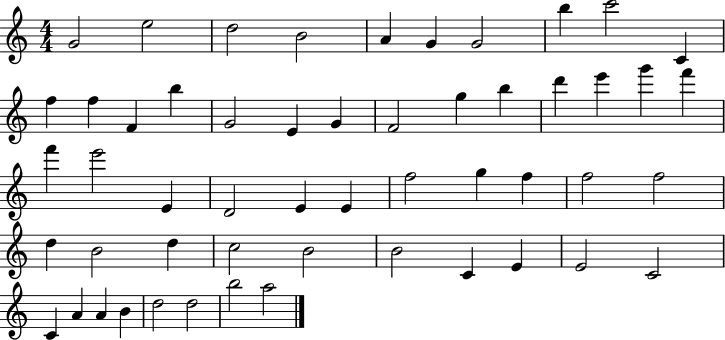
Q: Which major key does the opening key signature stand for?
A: C major